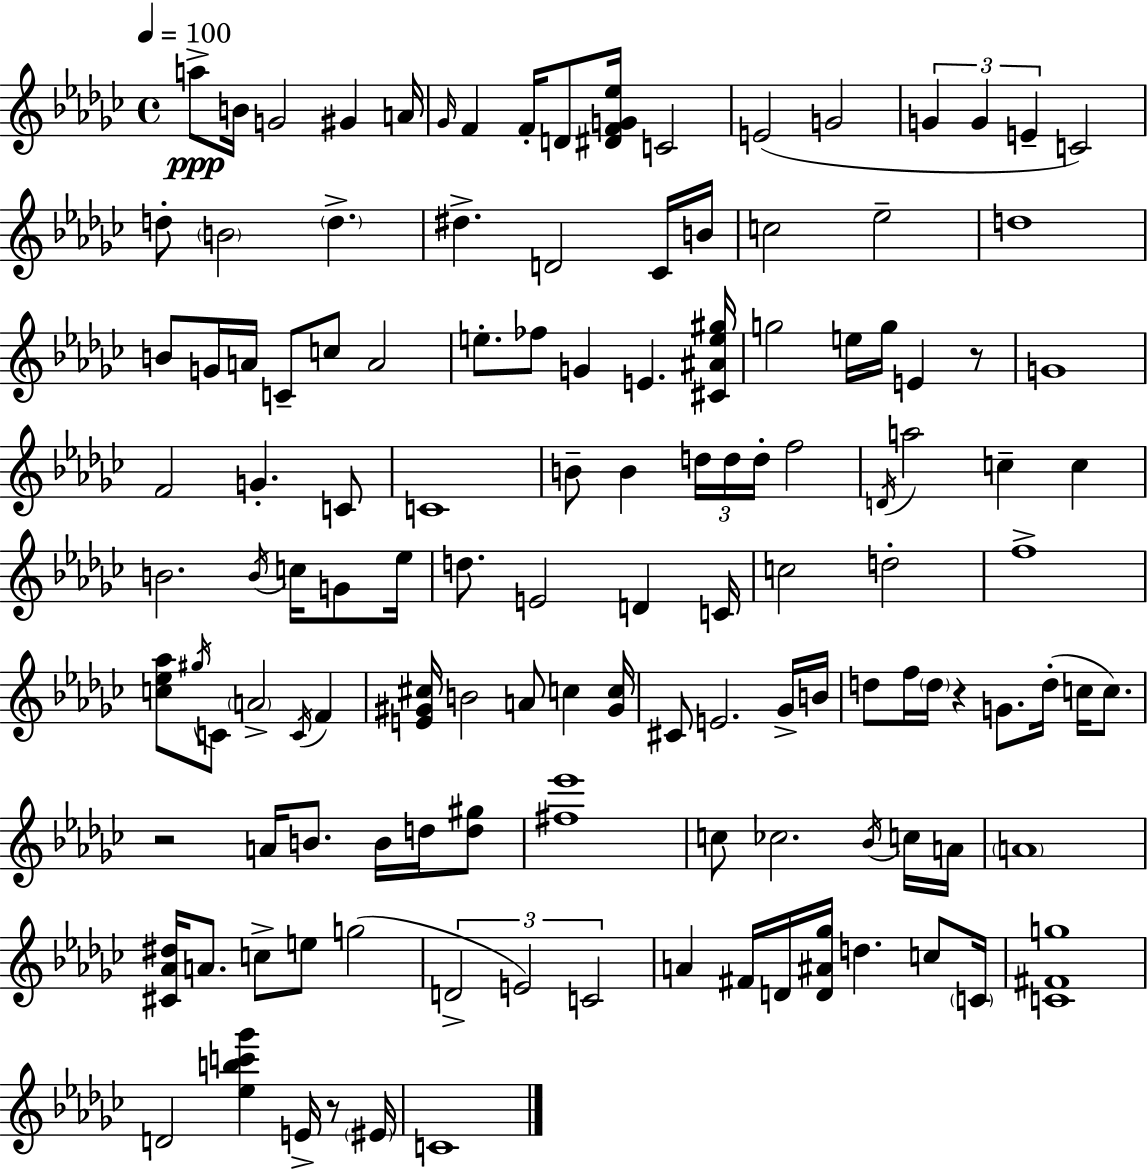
{
  \clef treble
  \time 4/4
  \defaultTimeSignature
  \key ees \minor
  \tempo 4 = 100
  a''8->\ppp b'16 g'2 gis'4 a'16 | \grace { ges'16 } f'4 f'16-. d'8 <dis' f' g' ees''>16 c'2 | e'2( g'2 | \tuplet 3/2 { g'4 g'4 e'4-- } c'2) | \break d''8-. \parenthesize b'2 \parenthesize d''4.-> | dis''4.-> d'2 ces'16 b'16 | c''2 ees''2-- | d''1 | \break b'8 g'16 a'16 c'8-- c''8 a'2 | e''8.-. fes''8 g'4 e'4. <cis' ais' e'' gis''>16 | g''2 e''16 g''16 e'4 r8 | g'1 | \break f'2 g'4.-. c'8 | c'1 | b'8-- b'4 \tuplet 3/2 { d''16 d''16 d''16-. } f''2 | \acciaccatura { d'16 } a''2 c''4-- c''4 | \break b'2. \acciaccatura { b'16 } c''16 g'8 ees''16 | d''8. e'2 d'4 c'16 | c''2 d''2-. | f''1-> | \break <c'' ees'' aes''>8 \acciaccatura { gis''16 } c'8 \parenthesize a'2-> \acciaccatura { c'16 } f'4 | <e' gis' cis''>16 b'2 a'8 c''4 <gis' c''>16 | cis'8 e'2. ges'16-> b'16 | d''8 f''16 \parenthesize d''16 r4 g'8. d''16-.( c''16 c''8.) | \break r2 a'16 b'8. b'16 d''16 <d'' gis''>8 | <fis'' ees'''>1 | c''8 ces''2. \acciaccatura { bes'16 } c''16 a'16 | \parenthesize a'1 | \break <cis' aes' dis''>16 a'8. c''8-> e''8 g''2( | \tuplet 3/2 { d'2-> e'2) c'2 } | a'4 fis'16 d'16 <d' ais' ges''>16 d''4. c''8 \parenthesize c'16 | <c' fis' g''>1 | \break d'2 <ees'' b'' c''' ges'''>4 e'16-> r8 \parenthesize eis'16 | c'1 | \bar "|."
}